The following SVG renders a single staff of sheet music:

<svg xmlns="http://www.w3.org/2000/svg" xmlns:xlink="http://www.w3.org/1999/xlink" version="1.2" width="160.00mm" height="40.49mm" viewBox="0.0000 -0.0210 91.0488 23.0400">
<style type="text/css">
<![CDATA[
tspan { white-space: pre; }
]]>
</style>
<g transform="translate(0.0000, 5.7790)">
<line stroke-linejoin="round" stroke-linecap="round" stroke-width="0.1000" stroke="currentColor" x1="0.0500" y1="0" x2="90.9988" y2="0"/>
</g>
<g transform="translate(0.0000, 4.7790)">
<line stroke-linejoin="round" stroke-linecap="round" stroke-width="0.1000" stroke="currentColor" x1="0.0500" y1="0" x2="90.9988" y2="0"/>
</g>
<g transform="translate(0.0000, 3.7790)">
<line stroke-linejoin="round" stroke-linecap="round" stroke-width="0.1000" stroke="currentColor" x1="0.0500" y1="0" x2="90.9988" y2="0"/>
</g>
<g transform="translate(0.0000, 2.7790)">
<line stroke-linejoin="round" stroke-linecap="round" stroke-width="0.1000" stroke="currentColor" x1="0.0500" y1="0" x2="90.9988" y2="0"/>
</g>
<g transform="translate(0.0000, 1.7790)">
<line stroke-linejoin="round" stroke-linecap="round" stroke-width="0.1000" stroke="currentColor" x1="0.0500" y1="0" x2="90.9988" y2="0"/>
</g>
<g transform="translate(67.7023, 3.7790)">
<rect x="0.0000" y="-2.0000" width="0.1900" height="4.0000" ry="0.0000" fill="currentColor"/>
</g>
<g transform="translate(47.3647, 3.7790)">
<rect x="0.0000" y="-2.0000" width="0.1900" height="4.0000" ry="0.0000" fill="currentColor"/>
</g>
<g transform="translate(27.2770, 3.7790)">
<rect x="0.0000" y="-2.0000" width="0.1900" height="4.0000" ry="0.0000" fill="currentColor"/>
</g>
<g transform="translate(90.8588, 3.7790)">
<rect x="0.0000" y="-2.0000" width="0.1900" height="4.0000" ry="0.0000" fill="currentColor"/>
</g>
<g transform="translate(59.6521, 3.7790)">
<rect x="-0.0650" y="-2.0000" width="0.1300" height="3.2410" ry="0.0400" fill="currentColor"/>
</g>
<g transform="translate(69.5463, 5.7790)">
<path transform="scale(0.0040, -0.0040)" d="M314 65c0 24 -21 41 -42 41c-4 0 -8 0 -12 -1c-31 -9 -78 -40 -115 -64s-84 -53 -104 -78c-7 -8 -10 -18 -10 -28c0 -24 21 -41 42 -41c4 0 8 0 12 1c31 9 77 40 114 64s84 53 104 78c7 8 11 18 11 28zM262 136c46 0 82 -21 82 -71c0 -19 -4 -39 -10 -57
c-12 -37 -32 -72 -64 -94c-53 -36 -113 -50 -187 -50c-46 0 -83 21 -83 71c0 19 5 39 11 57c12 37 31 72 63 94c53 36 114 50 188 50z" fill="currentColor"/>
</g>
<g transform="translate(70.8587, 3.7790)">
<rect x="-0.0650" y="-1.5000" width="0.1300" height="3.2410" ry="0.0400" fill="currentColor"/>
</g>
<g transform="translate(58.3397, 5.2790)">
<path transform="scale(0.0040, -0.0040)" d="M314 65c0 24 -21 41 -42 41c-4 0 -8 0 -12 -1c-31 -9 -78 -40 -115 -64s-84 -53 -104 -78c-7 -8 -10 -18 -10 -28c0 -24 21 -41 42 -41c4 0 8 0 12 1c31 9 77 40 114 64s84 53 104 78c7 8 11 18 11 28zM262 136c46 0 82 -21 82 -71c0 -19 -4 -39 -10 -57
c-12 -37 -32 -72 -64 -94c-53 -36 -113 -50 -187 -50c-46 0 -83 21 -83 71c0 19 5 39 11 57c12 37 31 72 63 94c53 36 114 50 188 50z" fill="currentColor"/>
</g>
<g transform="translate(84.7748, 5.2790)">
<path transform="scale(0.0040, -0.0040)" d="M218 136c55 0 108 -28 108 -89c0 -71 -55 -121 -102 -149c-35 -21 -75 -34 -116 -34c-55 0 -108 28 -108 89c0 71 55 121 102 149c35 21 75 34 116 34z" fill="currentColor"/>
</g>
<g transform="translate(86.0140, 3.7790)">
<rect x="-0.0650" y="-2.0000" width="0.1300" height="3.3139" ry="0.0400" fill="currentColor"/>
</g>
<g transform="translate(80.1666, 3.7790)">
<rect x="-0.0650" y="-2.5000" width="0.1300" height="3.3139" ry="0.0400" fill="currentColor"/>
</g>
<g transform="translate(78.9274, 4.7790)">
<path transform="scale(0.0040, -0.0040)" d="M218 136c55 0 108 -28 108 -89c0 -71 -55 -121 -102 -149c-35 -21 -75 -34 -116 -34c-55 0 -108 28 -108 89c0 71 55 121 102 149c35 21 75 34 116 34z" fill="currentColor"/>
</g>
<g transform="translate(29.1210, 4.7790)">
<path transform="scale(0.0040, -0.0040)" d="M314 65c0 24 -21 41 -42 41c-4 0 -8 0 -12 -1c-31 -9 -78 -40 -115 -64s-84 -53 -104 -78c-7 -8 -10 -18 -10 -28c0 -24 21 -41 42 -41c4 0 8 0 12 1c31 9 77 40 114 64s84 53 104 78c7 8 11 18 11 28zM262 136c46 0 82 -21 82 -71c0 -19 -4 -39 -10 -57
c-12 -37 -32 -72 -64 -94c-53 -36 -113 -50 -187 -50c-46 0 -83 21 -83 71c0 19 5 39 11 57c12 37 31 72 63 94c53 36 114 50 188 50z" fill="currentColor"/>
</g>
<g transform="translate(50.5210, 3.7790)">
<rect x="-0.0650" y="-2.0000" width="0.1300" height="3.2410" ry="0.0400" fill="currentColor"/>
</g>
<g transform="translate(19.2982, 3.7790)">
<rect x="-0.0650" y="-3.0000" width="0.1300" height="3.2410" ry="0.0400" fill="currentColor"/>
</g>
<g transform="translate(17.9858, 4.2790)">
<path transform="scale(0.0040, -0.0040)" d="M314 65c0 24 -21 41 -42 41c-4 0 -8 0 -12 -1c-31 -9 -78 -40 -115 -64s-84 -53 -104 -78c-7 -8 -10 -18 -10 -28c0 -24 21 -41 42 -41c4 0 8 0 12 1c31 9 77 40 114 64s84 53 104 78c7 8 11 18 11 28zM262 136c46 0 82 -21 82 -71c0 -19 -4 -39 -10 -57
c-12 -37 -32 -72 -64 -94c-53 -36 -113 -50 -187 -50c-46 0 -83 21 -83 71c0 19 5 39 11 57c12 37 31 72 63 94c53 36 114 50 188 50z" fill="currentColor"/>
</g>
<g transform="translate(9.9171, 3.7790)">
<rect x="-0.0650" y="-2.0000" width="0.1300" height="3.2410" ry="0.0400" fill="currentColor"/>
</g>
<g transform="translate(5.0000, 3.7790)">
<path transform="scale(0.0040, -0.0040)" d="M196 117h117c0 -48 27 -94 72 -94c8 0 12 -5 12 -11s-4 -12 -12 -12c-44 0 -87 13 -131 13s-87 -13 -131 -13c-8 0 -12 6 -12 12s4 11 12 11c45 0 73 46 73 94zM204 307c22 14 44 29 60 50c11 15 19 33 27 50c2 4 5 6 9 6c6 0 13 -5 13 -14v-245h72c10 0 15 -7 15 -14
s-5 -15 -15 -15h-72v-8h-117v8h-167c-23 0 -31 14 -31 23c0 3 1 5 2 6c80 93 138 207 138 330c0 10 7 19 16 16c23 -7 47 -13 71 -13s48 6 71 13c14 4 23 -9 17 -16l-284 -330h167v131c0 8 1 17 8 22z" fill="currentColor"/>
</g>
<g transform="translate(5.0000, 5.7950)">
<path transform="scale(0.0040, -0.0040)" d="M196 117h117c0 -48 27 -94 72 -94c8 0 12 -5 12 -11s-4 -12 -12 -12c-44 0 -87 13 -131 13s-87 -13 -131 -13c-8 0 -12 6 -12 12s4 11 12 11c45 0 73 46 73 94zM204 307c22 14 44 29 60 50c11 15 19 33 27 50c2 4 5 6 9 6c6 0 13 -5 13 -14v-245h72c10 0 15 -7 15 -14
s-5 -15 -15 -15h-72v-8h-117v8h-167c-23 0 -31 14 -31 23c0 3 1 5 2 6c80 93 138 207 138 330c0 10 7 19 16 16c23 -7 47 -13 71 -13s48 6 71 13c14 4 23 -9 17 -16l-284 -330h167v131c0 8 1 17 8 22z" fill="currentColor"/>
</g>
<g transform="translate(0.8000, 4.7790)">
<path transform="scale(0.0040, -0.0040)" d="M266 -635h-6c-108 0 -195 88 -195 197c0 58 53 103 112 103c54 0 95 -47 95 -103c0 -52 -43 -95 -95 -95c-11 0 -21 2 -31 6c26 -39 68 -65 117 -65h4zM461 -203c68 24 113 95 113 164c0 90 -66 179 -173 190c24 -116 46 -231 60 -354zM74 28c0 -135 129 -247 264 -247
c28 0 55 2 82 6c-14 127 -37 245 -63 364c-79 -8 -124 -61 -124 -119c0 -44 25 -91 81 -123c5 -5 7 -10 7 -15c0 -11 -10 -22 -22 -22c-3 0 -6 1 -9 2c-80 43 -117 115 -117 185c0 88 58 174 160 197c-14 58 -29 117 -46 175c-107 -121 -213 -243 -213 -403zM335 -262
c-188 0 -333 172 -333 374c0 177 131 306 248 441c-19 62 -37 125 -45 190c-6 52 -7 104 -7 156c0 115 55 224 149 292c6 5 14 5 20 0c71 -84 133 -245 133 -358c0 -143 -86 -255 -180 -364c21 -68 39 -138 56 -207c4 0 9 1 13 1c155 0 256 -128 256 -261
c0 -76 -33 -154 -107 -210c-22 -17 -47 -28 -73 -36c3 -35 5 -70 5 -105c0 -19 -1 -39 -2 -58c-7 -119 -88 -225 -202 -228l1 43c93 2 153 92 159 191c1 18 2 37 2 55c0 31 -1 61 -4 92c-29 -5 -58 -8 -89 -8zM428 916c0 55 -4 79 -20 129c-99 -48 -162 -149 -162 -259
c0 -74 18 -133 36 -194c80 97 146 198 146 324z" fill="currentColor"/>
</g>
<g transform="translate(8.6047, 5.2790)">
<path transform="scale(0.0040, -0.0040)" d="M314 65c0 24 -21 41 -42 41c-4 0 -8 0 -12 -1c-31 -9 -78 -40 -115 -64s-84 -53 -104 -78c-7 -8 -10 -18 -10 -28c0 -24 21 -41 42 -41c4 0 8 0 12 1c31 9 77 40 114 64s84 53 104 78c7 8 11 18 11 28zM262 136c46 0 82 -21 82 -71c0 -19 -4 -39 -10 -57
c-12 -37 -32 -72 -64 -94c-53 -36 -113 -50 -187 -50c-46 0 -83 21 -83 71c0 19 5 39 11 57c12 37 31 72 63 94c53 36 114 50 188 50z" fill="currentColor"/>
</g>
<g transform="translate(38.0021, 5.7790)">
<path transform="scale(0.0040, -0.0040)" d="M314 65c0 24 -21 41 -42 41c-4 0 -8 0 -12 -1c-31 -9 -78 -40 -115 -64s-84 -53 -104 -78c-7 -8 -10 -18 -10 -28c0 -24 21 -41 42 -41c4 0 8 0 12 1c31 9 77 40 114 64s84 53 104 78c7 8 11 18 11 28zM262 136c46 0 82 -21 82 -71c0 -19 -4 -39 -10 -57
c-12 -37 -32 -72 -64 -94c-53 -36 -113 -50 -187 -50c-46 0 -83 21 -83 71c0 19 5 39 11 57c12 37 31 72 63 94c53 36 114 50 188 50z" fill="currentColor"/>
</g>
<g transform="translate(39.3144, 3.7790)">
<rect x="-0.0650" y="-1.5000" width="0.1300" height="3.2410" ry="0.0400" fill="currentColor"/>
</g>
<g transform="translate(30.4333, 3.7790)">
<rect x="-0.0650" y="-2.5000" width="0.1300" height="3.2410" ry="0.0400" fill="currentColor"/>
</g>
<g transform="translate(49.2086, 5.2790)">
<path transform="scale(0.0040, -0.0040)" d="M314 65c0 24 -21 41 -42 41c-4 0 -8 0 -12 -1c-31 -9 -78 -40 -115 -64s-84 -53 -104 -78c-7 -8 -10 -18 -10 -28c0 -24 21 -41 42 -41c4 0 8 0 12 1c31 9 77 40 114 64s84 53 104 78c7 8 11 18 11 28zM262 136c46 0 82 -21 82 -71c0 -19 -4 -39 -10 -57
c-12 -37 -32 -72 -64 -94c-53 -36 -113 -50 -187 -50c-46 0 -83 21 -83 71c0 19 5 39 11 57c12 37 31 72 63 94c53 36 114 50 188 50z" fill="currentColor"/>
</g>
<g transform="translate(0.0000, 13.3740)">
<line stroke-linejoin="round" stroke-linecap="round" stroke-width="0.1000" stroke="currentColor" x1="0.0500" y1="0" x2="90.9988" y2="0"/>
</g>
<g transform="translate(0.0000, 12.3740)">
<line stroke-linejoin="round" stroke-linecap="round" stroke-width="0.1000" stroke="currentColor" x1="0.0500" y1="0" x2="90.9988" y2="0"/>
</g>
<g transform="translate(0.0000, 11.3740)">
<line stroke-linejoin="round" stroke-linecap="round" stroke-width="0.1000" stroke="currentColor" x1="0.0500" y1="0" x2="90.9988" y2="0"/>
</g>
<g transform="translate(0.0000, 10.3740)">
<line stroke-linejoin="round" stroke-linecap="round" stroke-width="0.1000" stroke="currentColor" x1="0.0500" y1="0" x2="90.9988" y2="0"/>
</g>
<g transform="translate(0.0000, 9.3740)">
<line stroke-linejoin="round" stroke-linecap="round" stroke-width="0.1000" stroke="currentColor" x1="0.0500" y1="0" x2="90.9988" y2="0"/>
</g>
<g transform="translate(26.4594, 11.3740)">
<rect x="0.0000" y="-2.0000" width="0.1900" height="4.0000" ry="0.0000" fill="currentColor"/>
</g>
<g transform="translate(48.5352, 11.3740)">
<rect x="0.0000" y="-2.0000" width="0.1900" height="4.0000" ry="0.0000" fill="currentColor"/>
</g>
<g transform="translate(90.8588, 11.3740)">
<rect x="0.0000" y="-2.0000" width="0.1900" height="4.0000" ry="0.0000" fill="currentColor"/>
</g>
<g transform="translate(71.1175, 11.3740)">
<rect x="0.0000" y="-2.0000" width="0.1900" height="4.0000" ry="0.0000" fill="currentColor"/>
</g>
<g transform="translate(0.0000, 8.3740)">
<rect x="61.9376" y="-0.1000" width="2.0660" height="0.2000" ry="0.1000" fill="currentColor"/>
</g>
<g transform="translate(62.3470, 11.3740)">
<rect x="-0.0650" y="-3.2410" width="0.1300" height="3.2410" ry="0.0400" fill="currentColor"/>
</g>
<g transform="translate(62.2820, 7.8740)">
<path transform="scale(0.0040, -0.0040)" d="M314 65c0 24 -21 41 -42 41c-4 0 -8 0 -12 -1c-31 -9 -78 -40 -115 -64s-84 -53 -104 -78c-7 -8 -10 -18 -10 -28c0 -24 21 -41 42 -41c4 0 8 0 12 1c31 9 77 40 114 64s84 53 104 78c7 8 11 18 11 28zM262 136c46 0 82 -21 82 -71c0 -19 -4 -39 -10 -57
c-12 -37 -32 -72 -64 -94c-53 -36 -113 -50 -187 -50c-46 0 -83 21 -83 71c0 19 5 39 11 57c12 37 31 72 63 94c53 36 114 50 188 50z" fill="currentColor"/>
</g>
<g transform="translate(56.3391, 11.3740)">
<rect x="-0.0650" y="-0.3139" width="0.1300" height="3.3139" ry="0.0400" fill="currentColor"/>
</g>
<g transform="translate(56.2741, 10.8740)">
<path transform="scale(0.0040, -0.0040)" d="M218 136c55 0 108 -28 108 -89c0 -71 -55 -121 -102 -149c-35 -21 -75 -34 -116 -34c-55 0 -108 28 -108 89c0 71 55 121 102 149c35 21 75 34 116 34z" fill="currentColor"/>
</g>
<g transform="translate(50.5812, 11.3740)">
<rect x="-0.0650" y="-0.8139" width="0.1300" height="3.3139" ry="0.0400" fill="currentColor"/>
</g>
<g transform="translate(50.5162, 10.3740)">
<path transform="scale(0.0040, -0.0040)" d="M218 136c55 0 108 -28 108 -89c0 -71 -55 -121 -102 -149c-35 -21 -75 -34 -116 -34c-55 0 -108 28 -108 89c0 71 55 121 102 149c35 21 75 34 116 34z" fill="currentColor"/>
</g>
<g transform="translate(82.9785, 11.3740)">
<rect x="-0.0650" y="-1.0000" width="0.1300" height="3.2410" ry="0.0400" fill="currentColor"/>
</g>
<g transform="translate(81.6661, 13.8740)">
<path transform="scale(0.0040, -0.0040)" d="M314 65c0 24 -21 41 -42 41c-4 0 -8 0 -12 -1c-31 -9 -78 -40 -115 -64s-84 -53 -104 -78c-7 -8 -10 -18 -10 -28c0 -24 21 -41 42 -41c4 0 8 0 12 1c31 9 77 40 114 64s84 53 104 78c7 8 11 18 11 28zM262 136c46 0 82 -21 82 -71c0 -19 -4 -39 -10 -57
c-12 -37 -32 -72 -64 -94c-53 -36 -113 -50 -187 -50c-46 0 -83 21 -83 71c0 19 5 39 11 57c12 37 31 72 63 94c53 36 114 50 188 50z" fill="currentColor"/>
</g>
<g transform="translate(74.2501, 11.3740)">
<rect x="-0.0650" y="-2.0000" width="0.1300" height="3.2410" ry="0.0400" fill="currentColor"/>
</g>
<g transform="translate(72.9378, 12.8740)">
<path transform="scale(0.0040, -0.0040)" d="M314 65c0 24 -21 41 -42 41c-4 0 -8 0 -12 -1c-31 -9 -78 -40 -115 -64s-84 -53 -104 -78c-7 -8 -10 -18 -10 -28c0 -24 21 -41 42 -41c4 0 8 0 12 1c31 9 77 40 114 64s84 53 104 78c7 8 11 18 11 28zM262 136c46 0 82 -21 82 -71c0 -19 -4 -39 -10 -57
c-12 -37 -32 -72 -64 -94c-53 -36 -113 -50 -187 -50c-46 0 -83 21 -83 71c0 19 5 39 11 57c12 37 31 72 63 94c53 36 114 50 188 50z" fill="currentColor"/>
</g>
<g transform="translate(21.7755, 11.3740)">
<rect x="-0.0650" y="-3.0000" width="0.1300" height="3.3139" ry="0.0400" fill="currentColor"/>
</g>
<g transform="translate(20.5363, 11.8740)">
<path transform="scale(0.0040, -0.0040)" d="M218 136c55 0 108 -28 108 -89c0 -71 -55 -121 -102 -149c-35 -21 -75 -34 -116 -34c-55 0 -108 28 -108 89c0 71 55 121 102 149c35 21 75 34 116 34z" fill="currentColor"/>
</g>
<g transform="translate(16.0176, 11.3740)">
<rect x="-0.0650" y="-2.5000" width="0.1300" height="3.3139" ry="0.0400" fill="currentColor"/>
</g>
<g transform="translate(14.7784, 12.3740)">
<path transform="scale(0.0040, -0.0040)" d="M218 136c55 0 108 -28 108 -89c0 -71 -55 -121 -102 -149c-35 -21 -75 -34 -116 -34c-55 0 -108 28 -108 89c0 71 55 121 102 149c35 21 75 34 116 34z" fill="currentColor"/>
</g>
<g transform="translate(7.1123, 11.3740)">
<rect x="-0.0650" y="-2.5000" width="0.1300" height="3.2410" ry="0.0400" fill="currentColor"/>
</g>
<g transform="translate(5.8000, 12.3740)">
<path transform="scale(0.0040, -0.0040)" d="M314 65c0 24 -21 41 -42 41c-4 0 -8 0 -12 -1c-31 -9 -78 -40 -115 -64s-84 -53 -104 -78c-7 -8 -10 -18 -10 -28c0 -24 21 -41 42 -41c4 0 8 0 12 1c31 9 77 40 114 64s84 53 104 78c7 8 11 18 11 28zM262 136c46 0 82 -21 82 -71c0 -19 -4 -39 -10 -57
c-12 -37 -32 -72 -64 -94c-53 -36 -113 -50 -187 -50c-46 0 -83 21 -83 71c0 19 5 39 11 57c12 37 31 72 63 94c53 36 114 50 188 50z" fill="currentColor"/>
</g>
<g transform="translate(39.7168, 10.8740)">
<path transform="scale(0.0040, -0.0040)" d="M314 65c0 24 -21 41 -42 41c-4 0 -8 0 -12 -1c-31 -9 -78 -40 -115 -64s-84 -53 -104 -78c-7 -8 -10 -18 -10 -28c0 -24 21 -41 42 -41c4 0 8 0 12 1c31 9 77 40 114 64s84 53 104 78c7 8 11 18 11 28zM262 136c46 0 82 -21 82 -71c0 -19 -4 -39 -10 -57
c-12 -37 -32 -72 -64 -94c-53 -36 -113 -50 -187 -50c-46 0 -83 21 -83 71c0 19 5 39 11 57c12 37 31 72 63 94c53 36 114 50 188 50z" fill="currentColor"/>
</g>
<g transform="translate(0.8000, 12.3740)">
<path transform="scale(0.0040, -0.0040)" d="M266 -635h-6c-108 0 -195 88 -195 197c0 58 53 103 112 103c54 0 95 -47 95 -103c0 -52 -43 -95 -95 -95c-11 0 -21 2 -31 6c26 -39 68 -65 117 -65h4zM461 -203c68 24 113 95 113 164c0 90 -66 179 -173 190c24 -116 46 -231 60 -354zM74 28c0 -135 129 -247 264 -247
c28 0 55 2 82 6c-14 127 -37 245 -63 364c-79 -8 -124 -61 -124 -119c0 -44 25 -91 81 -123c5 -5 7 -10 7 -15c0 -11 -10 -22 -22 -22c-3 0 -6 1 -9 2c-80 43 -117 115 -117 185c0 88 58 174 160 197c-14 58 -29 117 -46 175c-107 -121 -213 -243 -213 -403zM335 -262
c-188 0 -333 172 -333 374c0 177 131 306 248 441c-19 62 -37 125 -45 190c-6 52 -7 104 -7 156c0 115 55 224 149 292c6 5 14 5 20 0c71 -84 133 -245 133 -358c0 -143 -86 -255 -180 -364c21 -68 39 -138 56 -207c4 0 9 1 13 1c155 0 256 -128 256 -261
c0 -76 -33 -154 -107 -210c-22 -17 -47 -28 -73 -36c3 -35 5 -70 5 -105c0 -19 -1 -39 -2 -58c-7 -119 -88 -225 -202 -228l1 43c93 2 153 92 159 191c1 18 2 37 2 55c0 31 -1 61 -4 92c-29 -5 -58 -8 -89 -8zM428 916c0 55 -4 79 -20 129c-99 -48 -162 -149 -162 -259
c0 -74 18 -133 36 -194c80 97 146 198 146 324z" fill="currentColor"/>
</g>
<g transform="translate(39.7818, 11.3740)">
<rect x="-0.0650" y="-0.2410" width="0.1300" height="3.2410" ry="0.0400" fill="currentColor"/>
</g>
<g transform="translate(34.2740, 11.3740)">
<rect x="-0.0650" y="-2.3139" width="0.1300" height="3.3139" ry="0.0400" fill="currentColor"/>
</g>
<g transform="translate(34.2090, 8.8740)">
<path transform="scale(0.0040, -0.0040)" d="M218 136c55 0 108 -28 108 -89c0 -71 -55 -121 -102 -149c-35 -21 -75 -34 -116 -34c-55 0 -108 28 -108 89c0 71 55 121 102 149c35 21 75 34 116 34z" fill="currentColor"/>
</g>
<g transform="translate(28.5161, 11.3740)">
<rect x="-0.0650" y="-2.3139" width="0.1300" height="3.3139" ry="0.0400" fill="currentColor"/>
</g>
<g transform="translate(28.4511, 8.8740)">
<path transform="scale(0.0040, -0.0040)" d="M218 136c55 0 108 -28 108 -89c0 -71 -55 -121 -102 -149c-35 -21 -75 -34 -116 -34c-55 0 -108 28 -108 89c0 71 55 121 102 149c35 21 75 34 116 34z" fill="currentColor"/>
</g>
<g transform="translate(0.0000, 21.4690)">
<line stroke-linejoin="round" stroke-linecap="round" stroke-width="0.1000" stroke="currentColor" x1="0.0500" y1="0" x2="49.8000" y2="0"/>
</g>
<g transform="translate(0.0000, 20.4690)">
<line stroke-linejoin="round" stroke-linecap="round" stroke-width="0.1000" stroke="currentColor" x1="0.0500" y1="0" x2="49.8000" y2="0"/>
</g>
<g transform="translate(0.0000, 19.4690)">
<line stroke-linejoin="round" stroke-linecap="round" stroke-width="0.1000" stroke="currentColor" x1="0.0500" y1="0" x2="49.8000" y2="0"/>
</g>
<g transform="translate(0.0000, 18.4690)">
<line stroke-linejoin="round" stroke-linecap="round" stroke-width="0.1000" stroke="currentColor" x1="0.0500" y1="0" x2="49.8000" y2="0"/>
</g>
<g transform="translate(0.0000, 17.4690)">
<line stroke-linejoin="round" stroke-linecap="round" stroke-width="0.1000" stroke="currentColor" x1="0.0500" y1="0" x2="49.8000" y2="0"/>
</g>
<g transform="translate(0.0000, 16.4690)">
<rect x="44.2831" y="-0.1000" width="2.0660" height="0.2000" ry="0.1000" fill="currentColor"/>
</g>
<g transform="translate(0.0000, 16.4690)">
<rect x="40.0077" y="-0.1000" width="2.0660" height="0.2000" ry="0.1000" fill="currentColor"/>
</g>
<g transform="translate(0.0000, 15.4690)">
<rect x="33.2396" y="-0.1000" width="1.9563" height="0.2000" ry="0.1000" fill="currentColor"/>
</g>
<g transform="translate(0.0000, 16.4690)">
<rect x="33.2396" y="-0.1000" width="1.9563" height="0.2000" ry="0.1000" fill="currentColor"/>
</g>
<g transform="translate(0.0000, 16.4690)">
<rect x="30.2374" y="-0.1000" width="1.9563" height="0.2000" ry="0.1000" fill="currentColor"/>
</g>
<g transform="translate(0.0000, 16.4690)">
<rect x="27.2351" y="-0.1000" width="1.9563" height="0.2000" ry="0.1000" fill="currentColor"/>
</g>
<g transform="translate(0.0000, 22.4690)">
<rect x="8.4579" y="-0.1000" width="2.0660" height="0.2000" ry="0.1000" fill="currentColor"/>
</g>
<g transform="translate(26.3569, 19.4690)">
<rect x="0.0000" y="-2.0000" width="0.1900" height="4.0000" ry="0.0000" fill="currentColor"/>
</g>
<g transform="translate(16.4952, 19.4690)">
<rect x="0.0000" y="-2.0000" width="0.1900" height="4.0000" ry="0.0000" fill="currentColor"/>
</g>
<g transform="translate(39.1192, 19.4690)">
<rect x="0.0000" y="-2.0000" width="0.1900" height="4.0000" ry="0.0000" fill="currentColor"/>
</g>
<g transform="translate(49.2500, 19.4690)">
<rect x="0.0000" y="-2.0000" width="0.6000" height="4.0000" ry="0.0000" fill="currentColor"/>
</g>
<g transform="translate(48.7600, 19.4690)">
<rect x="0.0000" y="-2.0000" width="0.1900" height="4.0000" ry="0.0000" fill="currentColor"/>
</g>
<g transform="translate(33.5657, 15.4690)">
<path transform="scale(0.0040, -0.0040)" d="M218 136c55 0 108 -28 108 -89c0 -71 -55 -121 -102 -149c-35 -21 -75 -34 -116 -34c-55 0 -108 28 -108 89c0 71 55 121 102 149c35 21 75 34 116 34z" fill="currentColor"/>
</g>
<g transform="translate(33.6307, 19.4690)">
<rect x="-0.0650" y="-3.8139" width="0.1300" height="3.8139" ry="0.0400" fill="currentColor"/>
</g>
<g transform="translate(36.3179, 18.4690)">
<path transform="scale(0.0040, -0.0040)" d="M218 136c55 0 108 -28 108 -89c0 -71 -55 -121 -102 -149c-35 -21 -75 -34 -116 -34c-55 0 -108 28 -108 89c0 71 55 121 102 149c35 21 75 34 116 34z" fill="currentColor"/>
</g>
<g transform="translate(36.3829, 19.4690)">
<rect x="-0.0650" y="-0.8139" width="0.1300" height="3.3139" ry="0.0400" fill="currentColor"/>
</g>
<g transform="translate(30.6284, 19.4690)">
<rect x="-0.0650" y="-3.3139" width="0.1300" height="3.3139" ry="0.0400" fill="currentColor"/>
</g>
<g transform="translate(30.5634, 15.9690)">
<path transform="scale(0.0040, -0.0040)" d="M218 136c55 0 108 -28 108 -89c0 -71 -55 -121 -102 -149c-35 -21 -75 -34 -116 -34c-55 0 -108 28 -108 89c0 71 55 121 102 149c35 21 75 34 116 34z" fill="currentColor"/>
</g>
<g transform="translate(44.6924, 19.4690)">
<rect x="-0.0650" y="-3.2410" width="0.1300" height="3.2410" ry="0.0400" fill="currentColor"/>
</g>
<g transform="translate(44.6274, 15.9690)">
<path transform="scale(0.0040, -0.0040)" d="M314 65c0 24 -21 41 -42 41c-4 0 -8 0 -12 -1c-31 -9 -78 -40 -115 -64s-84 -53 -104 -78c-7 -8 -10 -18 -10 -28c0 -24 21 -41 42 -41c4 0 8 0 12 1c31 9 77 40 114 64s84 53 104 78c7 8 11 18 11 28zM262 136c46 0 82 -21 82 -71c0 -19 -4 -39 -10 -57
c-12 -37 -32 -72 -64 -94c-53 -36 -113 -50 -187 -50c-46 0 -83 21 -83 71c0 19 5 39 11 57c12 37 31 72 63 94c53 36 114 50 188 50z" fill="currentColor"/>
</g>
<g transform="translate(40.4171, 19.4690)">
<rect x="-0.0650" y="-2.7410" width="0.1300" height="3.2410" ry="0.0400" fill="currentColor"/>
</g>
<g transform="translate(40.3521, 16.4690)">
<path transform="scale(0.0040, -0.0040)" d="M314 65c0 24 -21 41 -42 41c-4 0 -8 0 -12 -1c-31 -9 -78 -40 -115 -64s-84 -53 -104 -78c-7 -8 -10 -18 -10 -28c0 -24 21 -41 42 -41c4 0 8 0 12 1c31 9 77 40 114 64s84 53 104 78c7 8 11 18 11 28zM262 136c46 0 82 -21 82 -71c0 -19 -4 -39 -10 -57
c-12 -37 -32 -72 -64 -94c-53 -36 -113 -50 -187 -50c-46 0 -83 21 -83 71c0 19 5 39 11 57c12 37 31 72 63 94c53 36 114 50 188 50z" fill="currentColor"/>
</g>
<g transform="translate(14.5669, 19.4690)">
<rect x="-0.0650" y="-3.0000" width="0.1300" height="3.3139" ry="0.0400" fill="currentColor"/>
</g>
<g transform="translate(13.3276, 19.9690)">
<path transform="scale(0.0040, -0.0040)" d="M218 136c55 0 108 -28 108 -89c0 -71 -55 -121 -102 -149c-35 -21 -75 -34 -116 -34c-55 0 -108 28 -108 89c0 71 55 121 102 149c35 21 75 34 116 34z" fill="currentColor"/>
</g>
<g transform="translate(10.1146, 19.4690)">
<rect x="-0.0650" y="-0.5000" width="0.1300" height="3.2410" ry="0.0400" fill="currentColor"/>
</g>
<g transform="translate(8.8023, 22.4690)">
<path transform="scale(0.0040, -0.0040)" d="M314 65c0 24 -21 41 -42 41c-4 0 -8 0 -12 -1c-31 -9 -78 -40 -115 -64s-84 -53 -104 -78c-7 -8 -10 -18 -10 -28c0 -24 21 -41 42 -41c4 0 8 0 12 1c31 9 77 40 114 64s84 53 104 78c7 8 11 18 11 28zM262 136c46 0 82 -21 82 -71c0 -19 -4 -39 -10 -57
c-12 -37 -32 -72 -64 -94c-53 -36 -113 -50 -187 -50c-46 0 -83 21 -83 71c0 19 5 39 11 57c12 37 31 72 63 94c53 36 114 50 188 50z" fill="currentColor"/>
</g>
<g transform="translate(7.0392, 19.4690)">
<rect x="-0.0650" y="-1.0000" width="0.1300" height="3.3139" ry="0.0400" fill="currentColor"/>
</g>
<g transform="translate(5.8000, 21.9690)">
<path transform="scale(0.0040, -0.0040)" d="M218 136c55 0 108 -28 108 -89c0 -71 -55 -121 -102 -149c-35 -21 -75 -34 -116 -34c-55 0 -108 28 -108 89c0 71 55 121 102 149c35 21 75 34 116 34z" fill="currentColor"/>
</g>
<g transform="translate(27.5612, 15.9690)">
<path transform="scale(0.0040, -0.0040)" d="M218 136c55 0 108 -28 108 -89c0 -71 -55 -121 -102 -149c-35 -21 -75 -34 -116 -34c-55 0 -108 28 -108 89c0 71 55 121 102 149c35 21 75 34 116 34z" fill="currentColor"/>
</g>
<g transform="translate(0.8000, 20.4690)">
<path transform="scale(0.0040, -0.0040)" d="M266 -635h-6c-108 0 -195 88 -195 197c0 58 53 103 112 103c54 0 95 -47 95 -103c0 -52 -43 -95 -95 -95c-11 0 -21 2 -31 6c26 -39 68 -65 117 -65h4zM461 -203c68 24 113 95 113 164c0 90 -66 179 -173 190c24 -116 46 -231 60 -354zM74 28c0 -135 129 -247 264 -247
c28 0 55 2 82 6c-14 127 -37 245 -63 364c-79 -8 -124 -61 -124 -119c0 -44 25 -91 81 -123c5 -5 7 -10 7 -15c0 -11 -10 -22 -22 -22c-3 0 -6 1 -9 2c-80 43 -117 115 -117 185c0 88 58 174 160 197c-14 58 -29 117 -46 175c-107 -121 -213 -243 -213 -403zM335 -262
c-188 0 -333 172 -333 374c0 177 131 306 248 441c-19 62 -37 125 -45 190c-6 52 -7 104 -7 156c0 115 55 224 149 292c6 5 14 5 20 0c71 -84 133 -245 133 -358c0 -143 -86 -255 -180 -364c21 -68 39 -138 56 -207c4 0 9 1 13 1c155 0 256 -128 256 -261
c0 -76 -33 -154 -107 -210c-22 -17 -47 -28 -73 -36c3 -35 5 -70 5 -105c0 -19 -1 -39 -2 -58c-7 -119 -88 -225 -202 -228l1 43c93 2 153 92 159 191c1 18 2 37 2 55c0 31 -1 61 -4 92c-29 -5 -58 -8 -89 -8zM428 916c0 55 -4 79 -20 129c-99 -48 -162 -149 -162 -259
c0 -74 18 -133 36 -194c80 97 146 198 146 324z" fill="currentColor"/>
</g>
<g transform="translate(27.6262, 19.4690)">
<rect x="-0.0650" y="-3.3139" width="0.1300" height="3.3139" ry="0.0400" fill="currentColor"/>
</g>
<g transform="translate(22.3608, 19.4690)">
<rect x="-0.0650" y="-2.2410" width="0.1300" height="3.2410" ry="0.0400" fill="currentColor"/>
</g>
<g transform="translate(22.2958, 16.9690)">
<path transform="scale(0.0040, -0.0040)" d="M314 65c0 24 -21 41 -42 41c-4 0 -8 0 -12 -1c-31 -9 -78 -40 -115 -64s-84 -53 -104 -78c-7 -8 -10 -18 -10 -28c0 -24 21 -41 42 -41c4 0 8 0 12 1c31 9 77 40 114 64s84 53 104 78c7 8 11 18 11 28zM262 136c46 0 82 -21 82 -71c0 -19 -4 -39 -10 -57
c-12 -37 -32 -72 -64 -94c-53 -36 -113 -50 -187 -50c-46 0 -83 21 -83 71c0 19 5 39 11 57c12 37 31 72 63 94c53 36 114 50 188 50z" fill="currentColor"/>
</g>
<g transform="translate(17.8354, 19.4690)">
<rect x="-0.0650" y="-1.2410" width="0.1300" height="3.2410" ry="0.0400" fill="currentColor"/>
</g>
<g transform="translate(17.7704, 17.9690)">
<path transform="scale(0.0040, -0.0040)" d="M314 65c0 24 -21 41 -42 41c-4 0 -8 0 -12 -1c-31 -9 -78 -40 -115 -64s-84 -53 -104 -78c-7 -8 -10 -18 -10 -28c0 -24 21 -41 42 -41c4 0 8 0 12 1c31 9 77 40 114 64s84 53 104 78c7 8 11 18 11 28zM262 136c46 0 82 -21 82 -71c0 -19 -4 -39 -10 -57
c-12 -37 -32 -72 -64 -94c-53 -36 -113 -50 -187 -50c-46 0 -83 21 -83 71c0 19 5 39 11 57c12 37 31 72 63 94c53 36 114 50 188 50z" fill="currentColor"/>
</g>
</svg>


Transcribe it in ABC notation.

X:1
T:
M:4/4
L:1/8
K:C
F4 A4 | G4 E4 | F4 F4 | E4 G2 F2 |
G4 G2 A2 | g2 g2 c4 | d2 c2 b4 | F4 D4 |
D2 C4 A2 | e4 g4 | b2 b2 c'2 d2 | a4 b4 |]